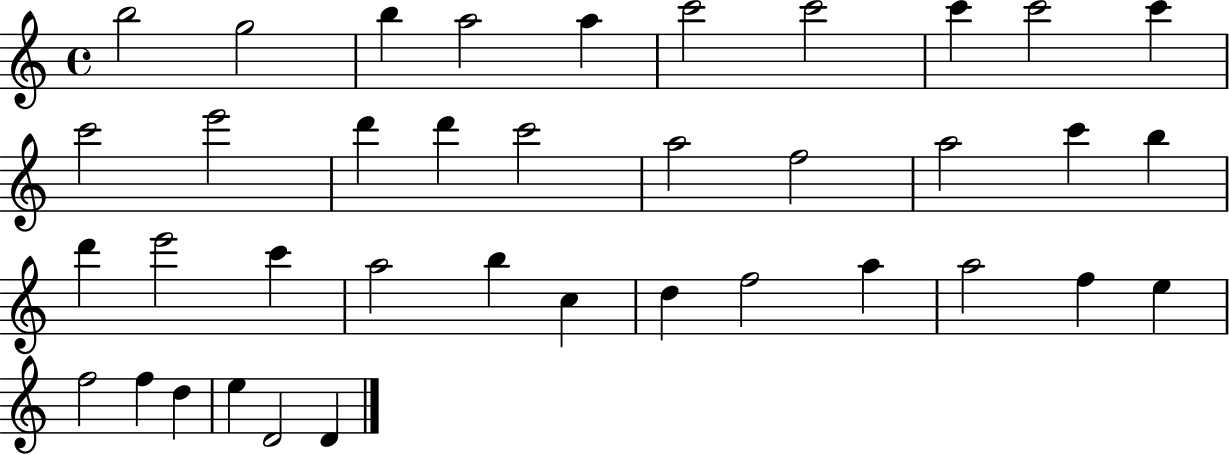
B5/h G5/h B5/q A5/h A5/q C6/h C6/h C6/q C6/h C6/q C6/h E6/h D6/q D6/q C6/h A5/h F5/h A5/h C6/q B5/q D6/q E6/h C6/q A5/h B5/q C5/q D5/q F5/h A5/q A5/h F5/q E5/q F5/h F5/q D5/q E5/q D4/h D4/q